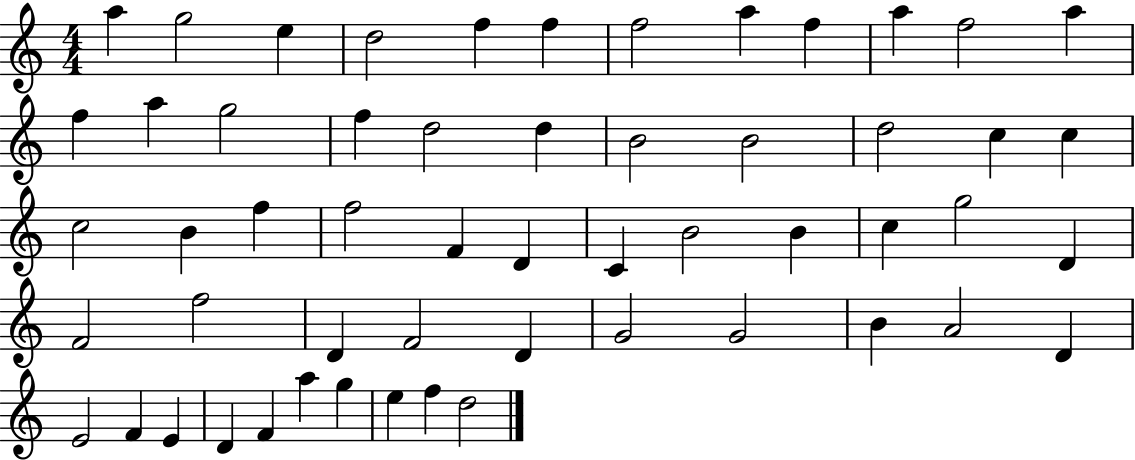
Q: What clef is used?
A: treble